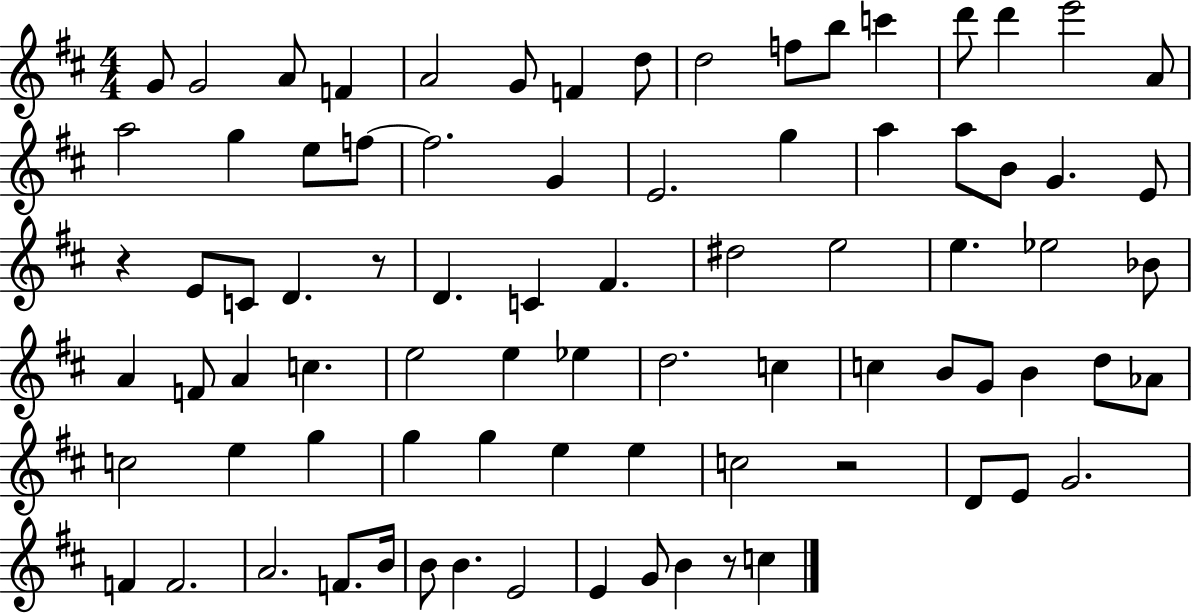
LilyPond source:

{
  \clef treble
  \numericTimeSignature
  \time 4/4
  \key d \major
  g'8 g'2 a'8 f'4 | a'2 g'8 f'4 d''8 | d''2 f''8 b''8 c'''4 | d'''8 d'''4 e'''2 a'8 | \break a''2 g''4 e''8 f''8~ | f''2. g'4 | e'2. g''4 | a''4 a''8 b'8 g'4. e'8 | \break r4 e'8 c'8 d'4. r8 | d'4. c'4 fis'4. | dis''2 e''2 | e''4. ees''2 bes'8 | \break a'4 f'8 a'4 c''4. | e''2 e''4 ees''4 | d''2. c''4 | c''4 b'8 g'8 b'4 d''8 aes'8 | \break c''2 e''4 g''4 | g''4 g''4 e''4 e''4 | c''2 r2 | d'8 e'8 g'2. | \break f'4 f'2. | a'2. f'8. b'16 | b'8 b'4. e'2 | e'4 g'8 b'4 r8 c''4 | \break \bar "|."
}